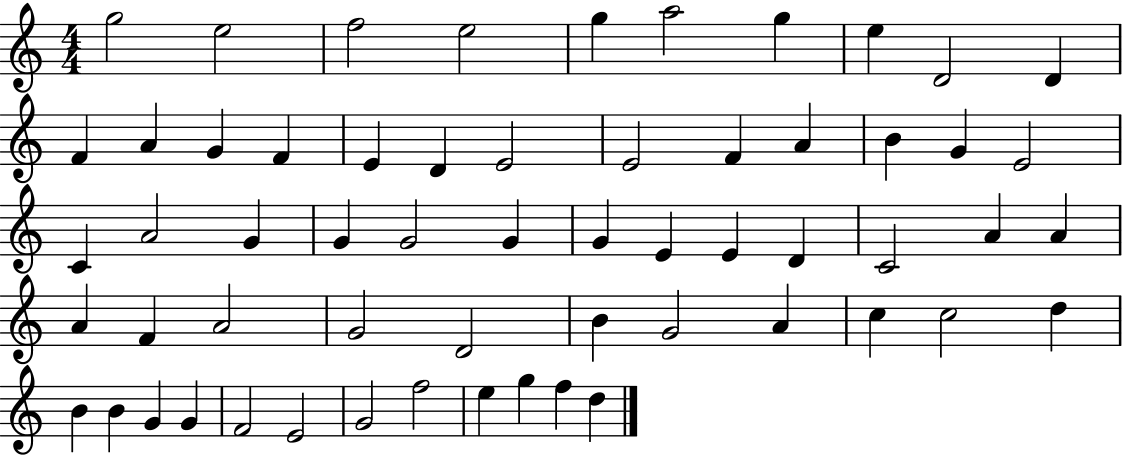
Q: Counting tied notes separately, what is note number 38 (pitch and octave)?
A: F4